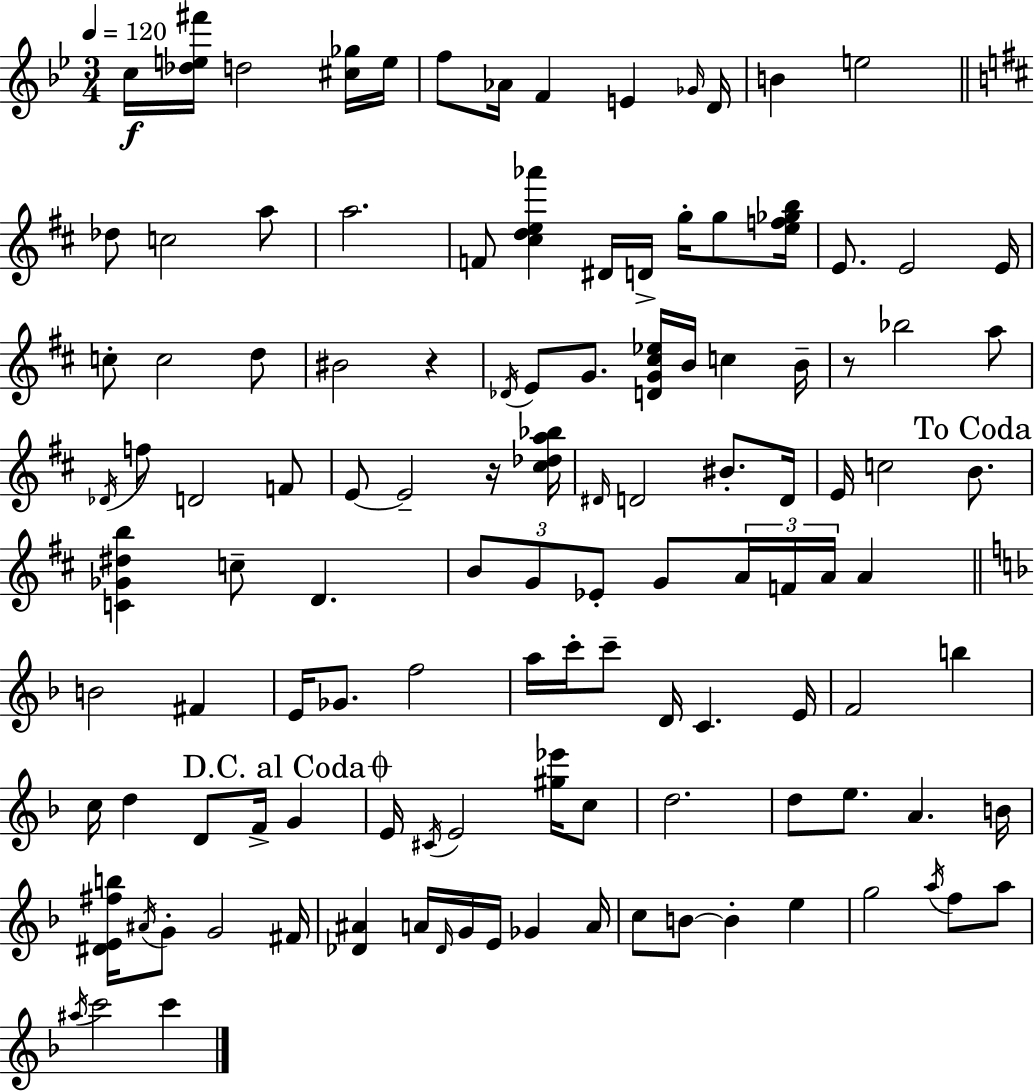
X:1
T:
M:3/4
L:1/8
Q:1/4=120
K:Gm
!f!c/2 [_d=e^f']/2 =d4 [^c_g]/2 =e/2 | f _A/2 F2 =E2 {_G/2} D/2 | =B2 =e4 ||
K:Bm
_d =c4 a | a6 | =F [cde_a']2 ^D/2 !accent!=D/2 .g/2 g [e=f_gb]/2 | E3/2 E4 E/2 |
.=c =c4 d | ^B4 z2 | {/_D/2} E G3/2 [=DGc_e]/2 B/2 =c2 !tenuto!B/2 | z _b4 a |
{/_D/2} =f =D4 =F | E- !tenuto!E4 z/2 [c_da_b]/2 | {^D/2} =D4 .^B3/2 =D/2 | E/2 =c4 B3/2 "^To Coda"|
[=C_G^db]2 !tenuto!=c =D3 | (3B G ._E G (3A/2 =F/2 A/2 A2 ||
K:F
=B4 ^F2 | E/2 _G3/2 f4 | a/2 .c'/2 !tenuto!c' D/2 C3 E/2 | F4 =b2 |
c/2 d2 D !accent!F/2 G2 "^D.C. al Coda"| !coda!E/2 {/^C/2} E4 [^g_e']/2 =c | d6 | d e3/2 A3 =B/2 |
[^DE^f=b]/2 {/^A/2} .G G4 ^F/2 | [_D^A]2 =A/2 {_D/2} G/2 E/2 _G2 =A/2 | c =B- .=B2 e2 | g4 {/a/2} f a |
{/^a/2} c'4 c'2 |]